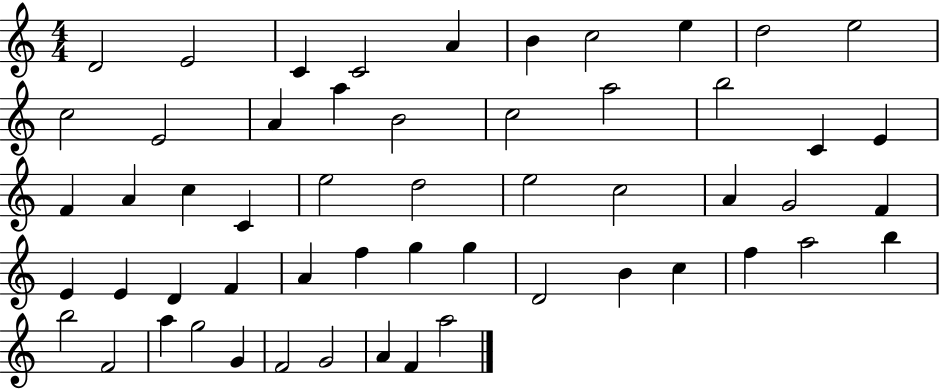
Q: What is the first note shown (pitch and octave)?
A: D4